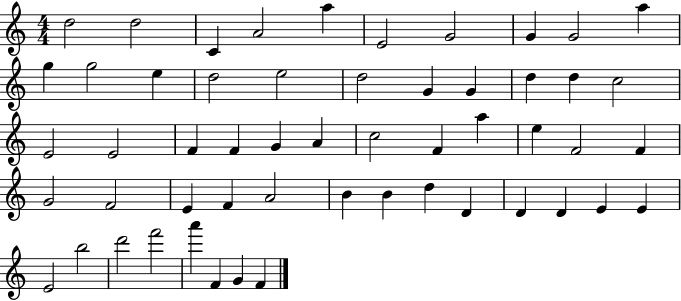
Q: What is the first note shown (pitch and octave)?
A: D5